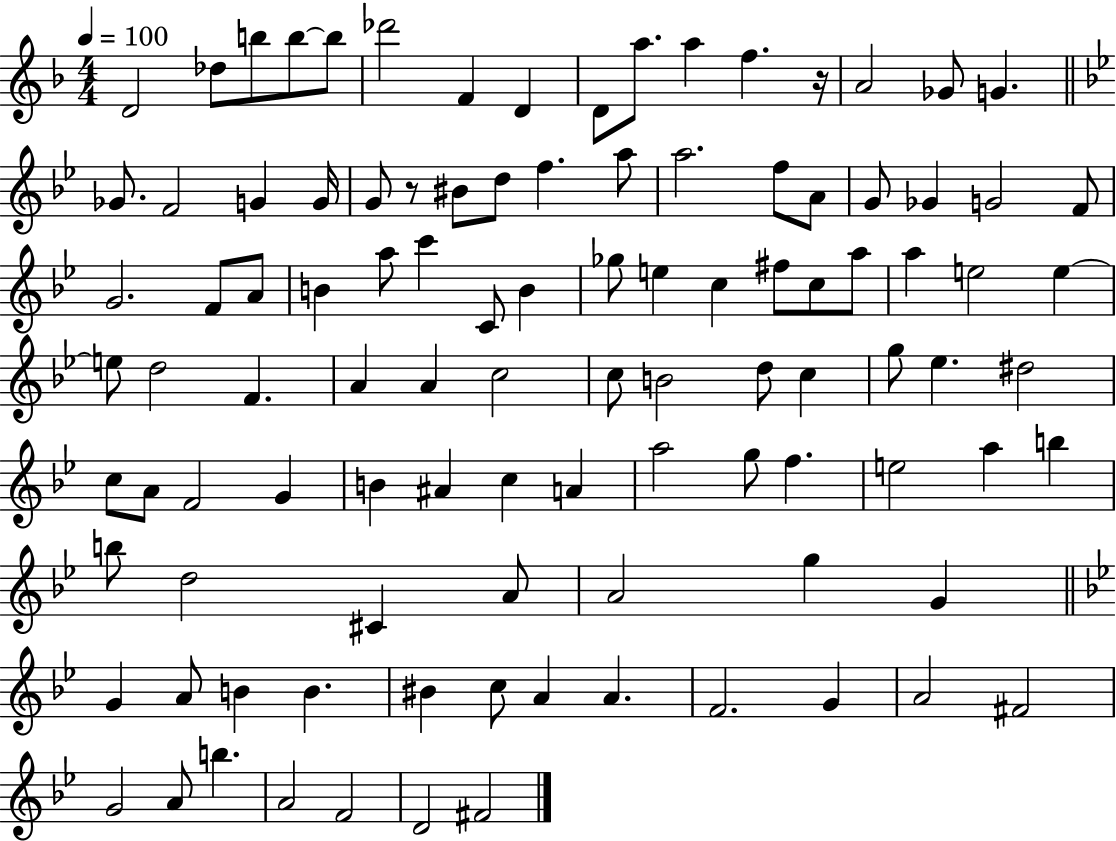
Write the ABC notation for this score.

X:1
T:
M:4/4
L:1/8
Q:1/4=100
K:F
D4 _d =b =b- =b | _d'4 F2 =D2 | D a3/2 a2 f3 z/2 | A4 _G =G3 ||
K:Gm
_G3/2 F4 =G2 =G/2 | G z ^B d f3 a | a6 f A | G _G2 =G4 F |
G6 F A | =B2 a c'2 C =B2 | _g =e2 c2 ^f c a | a2 =e4 =e2- |
=e d4 F3 | A2 A2 c4 | c =B4 d c2 | g e3 ^d4 |
c A F4 G2 | =B2 ^A2 c2 =A2 | a4 g f3 | =e4 a2 =b2 |
=b d4 ^C2 A | A4 g2 G2 ||
K:Bb
G2 A =B2 =B3 | ^B2 c A2 A3 | F6 G2 | A4 ^F4 |
G4 A =b3 | A4 F4 | D4 ^F4 |]